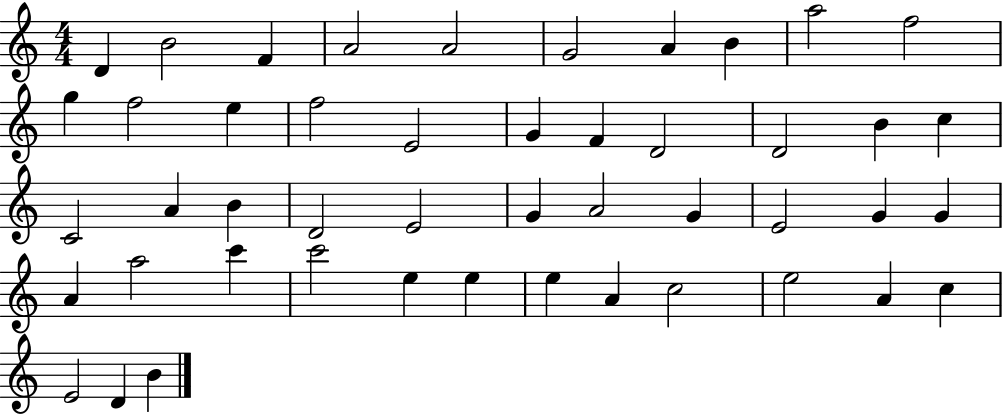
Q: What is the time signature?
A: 4/4